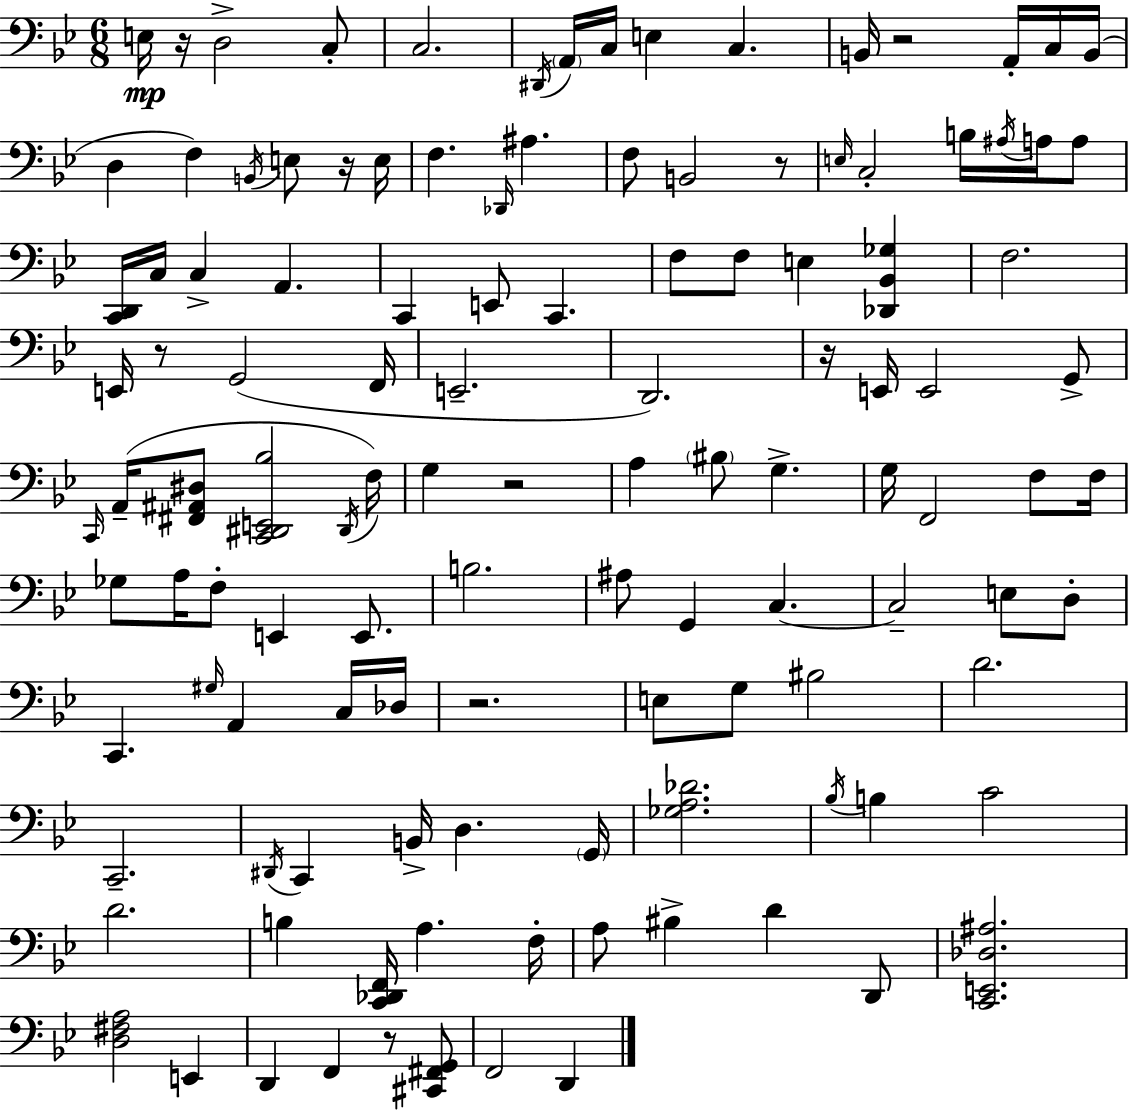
X:1
T:
M:6/8
L:1/8
K:Bb clef=bass
!mp!=E,/2 z/2 !accent!D,4 .C, | C,6 | {/^D,,/2} A,,/2 C,/2 =E,2 C,3 | =B,,/2 z4 .A,,/2 C,/2 (=B,,/2 |
D,2 F,2) {/=B,,/2} =E, z/2 =E,/2 | F,3 {_D,,/2} ^A,3 | F, =B,,4 z | {=E,/2} .C,4 =B,/2 {/^A,/2} =A,/2 =A, |
[C,,D,,]/2 C,/2 !accent!C,2 A,,3 | C,,2 =E,, C,,3 | F, F, =E,2 [_D,,B,,_G,]2 | F,6 |
=E,,/2 z (G,,4 F,,/2 | !tenuto!=E,,6 | D,,6) | z/2 =E,,/2 =E,,4 !accent!G,, |
{C,,/2} (!tenuto!A,,/2 [^F,,^A,,^D,] [C,,^D,,=E,,B,]4 {/^D,,/2} =F,/2) | G,2 z4 | A,2 ^B, !accent!G,3 | G,/2 F,,4 F, F,/2 |
_G, A,/2 .F, =E,,2 =E,,3/2 | =B,6 | ^A, G,,2 C,3- | !tenuto!C,4 =E, .D, |
C,,3 {^G,/2} A,,2 C,/2 _D,/2 | z6 | =E, G, ^B,4 | D6 |
!tenuto!C,,6 | {/^D,,/2} C,,2 !accent!=B,,/2 =D,3 G,,/2 | [_G,A,_D]6 | {/B,/2} =B,2 C4 |
D6 | =B,2 [C,,_D,,F,,]/2 A,3 .F,/2 | A, !accent!^B,2 D2 D,, | [C,,=E,,_D,^A,]6 |
[D,^F,A,]4 =E,,2 | D,,2 F,,2 z [^C,,^F,,G,,] | F,,4 D,,2 |]